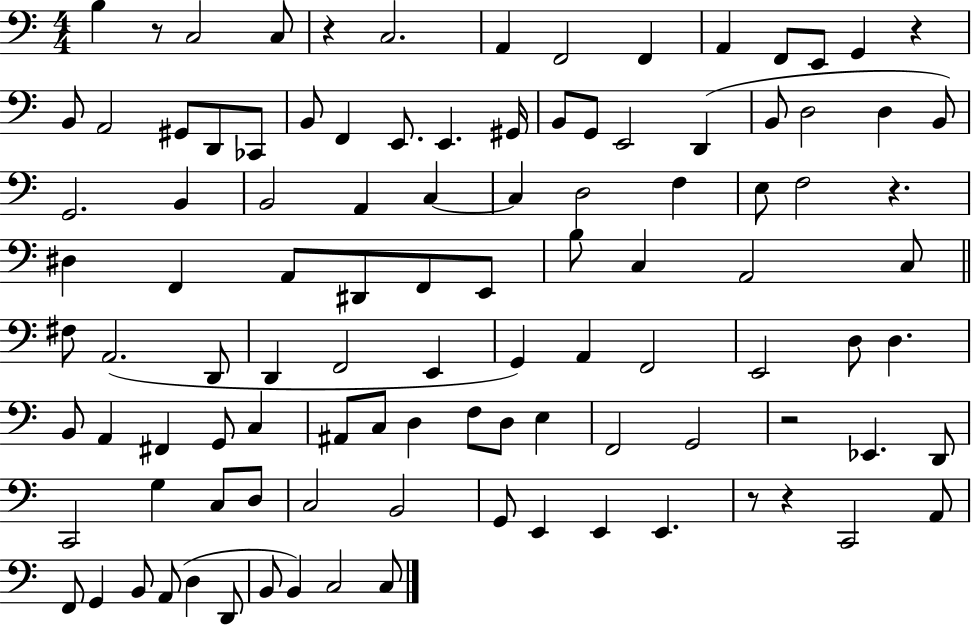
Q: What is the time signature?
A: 4/4